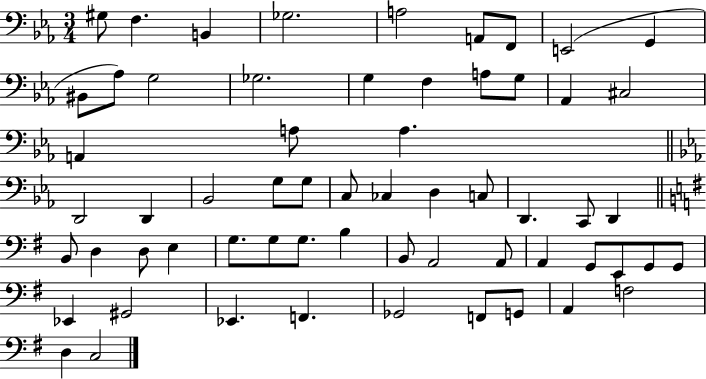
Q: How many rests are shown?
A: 0